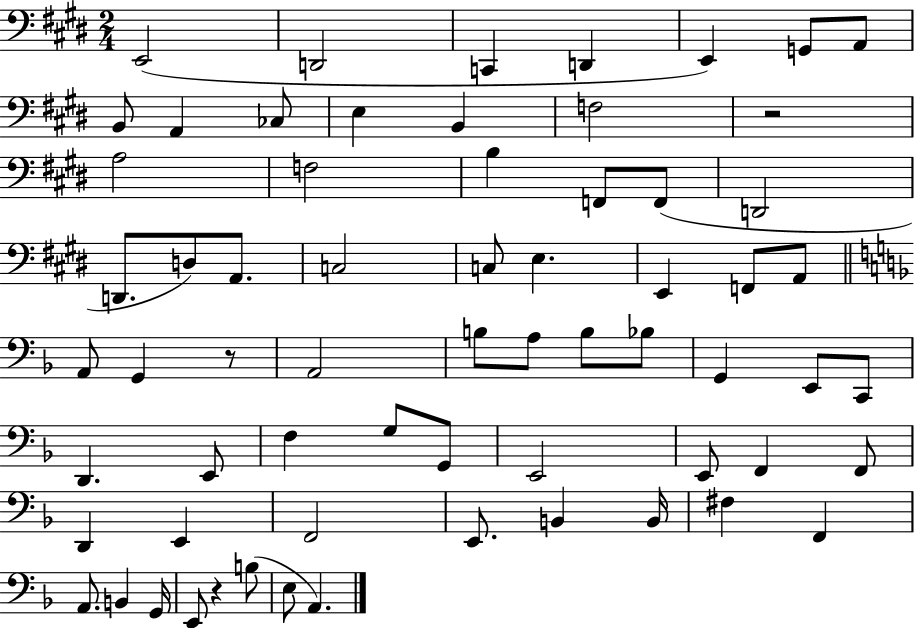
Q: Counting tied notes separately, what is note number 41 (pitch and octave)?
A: F3